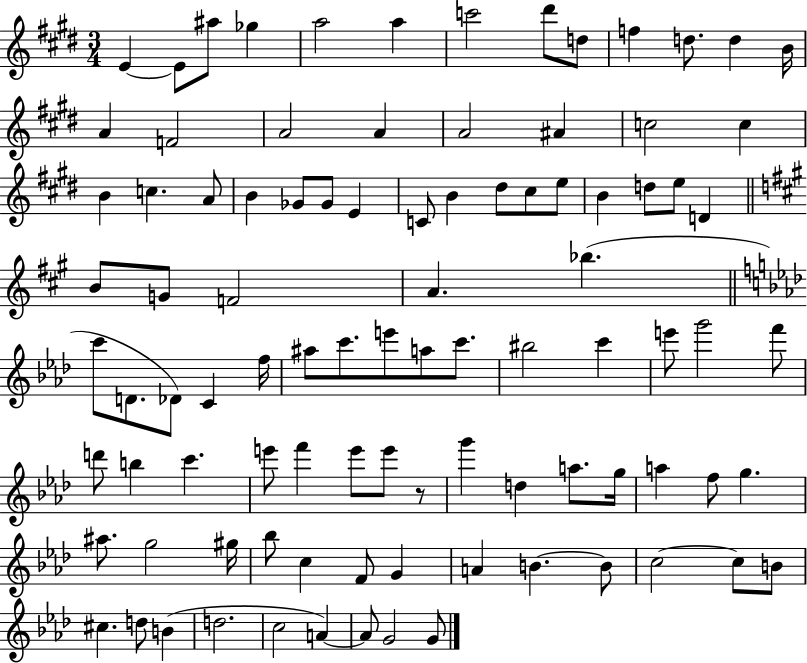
X:1
T:
M:3/4
L:1/8
K:E
E2- E ^a _g2 | a4 a2 | =c'4 d' =d | =f2 =d3/2 =d2 B/2 |
A2 =F4 | A4 A2 | A4 ^A2 | =c4 =c2 |
B2 =c3 A | B2 _G _G E2 | =C B2 d ^c e | B2 =d e =D2 ||
K:A
B =G =F4 | A3 (_b3 ||
K:Ab
c' =D3/2 _D) C2 f/2 | ^a c'3/2 =e' =a c'3/2 | ^b4 c'2 | =e' g'4 f' |
=d' =b2 c'3 | =e' f'2 =e' =e' z | g'2 =d2 =a3/2 g/2 | =a2 f g3 |
^a3/2 g4 ^g/2 | b c2 F G2 | =A2 =B3- =B | c4- c =B |
^c3 =d (=B2 | =d6 | c4 =A2-) | =A G4 G |]